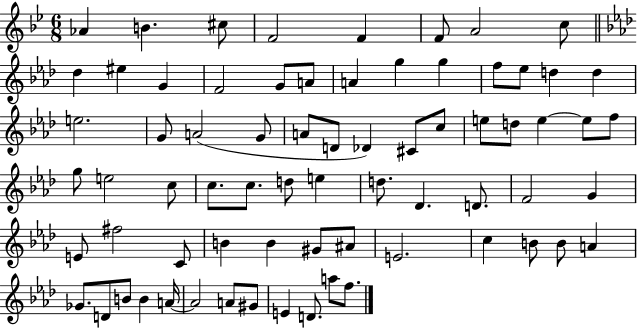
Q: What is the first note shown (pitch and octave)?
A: Ab4